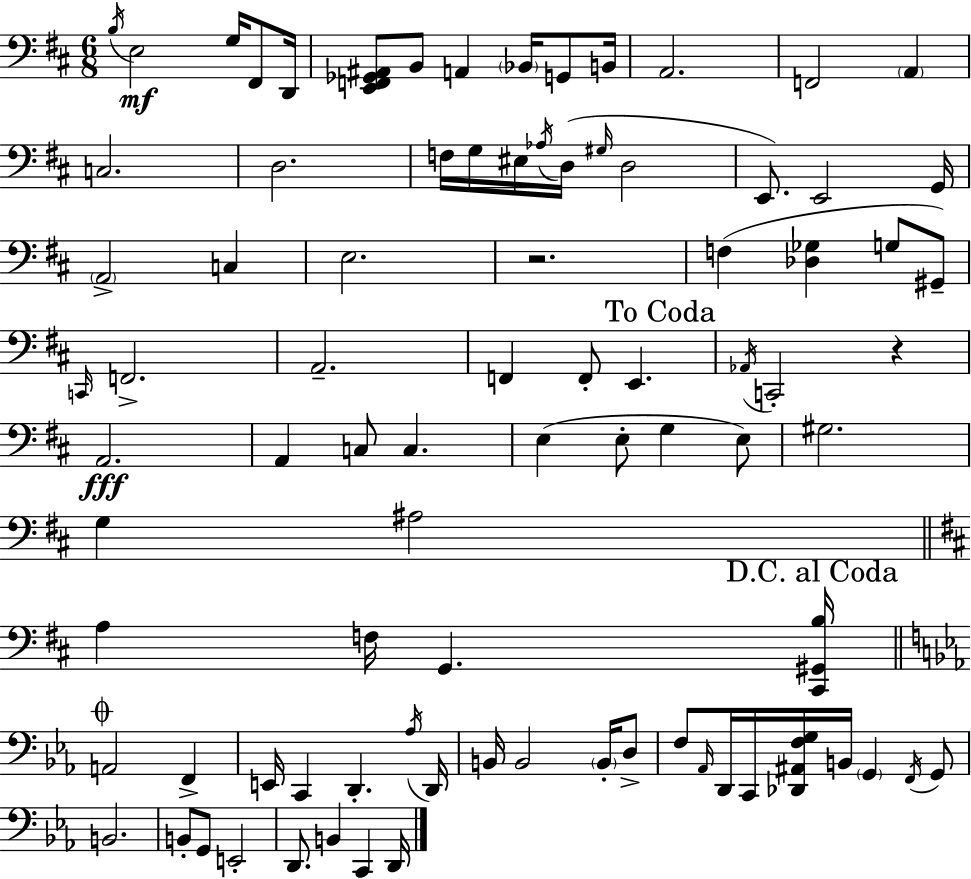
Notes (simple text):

{B3/s} E3/h G3/s F#2/e D2/s [E2,F2,Gb2,A#2]/e B2/e A2/q Bb2/s G2/e B2/s A2/h. F2/h A2/q C3/h. D3/h. F3/s G3/s E#3/s {Ab3/s} D3/s {G#3/s} D3/h E2/e. E2/h G2/s A2/h C3/q E3/h. R/h. F3/q [Db3,Gb3]/q G3/e G#2/e {C2/s} F2/h. A2/h. F2/q F2/e E2/q. {Ab2/s} C2/h R/q A2/h. A2/q C3/e C3/q. E3/q E3/e G3/q E3/e G#3/h. G3/q A#3/h A3/q F3/s G2/q. [C#2,G#2,B3]/s A2/h F2/q E2/s C2/q D2/q. {Ab3/s} D2/s B2/s B2/h B2/s D3/e F3/e {Ab2/s} D2/s C2/s [Db2,A#2,F3,G3]/s B2/s G2/q {F2/s} G2/e B2/h. B2/e G2/e E2/h D2/e. B2/q C2/q D2/s